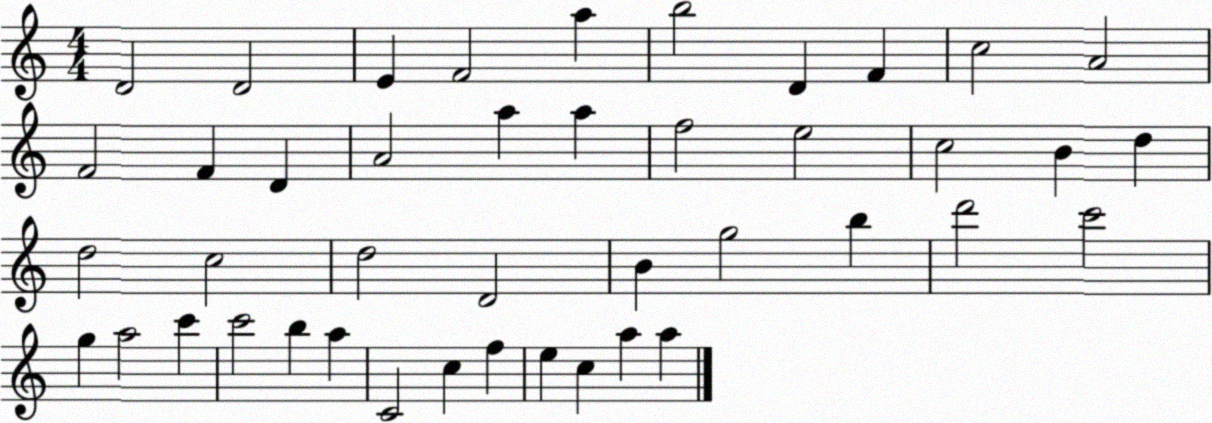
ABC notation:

X:1
T:
M:4/4
L:1/8
K:C
D4 D4 | E2 F4 a2 | b4 D2 F2 | c4 A4 |
F4 F2 D2 | A4 a2 a2 | f4 e4 | c4 B2 d2 |
d4 c4 | d4 D4 | B2 g4 b2 | d'4 c'4 |
g2 a4 c'2 | c'4 b2 a2 | C4 c2 f2 | e2 c2 a2 a2 |]